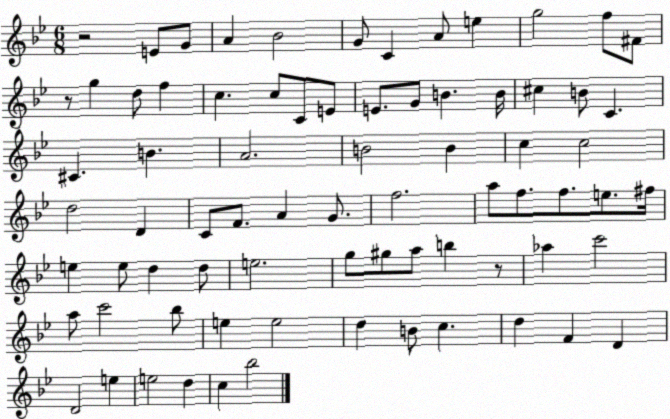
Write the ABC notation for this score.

X:1
T:
M:6/8
L:1/8
K:Bb
z4 =E G | A2 B4 | G C2 A =e2 | g4 f ^F |
z g2 d f2 | c3 c C =E | =E3/2 G =B3 =B/2 | ^c2 =B =C3 |
^C3 =B3 | A6 | =B4 =B2 | c2 c4 |
d4 D2 | C F3/2 A2 G3/2 | f6 | a f3/2 f3/2 =e3/2 ^f/2 |
=e2 =e d2 d | =e6 | g ^g a =b2 z | _a2 c'4 |
a c'4 b | =e2 =e4 | d2 =B c3 | d2 F2 D2 |
D4 =e2 | =e4 d2 | c2 b4 |]